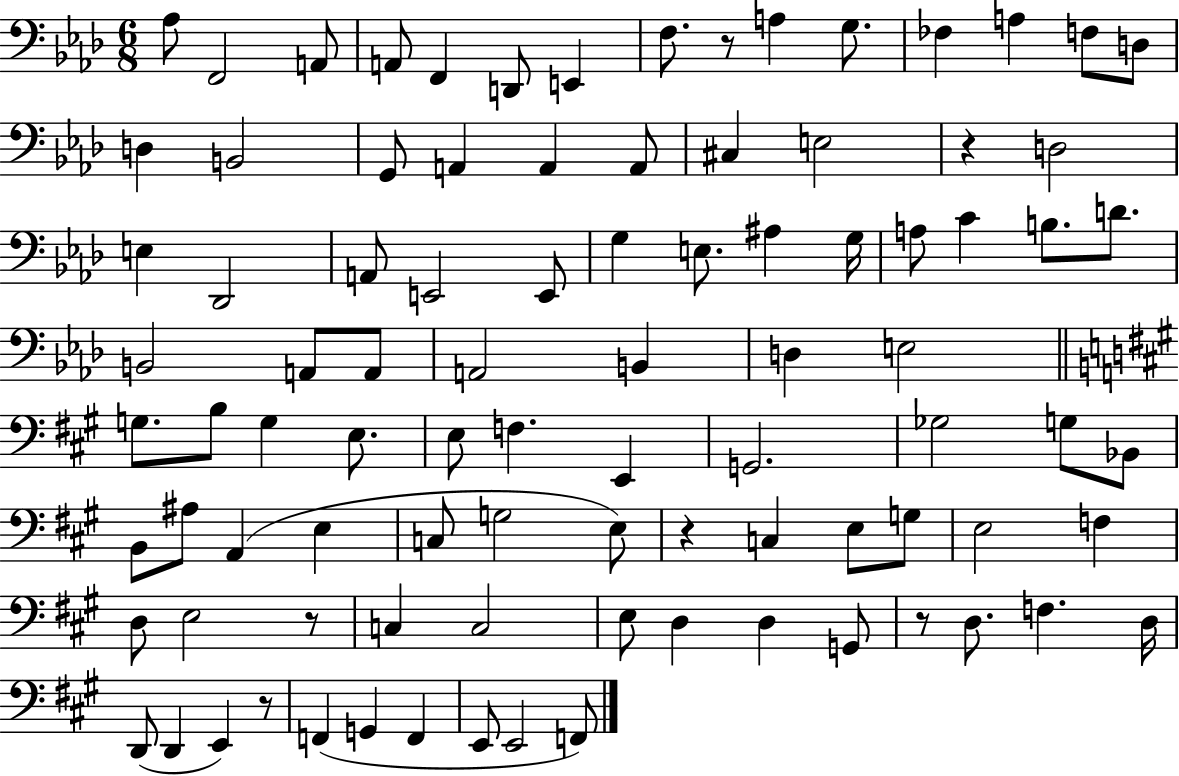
{
  \clef bass
  \numericTimeSignature
  \time 6/8
  \key aes \major
  aes8 f,2 a,8 | a,8 f,4 d,8 e,4 | f8. r8 a4 g8. | fes4 a4 f8 d8 | \break d4 b,2 | g,8 a,4 a,4 a,8 | cis4 e2 | r4 d2 | \break e4 des,2 | a,8 e,2 e,8 | g4 e8. ais4 g16 | a8 c'4 b8. d'8. | \break b,2 a,8 a,8 | a,2 b,4 | d4 e2 | \bar "||" \break \key a \major g8. b8 g4 e8. | e8 f4. e,4 | g,2. | ges2 g8 bes,8 | \break b,8 ais8 a,4( e4 | c8 g2 e8) | r4 c4 e8 g8 | e2 f4 | \break d8 e2 r8 | c4 c2 | e8 d4 d4 g,8 | r8 d8. f4. d16 | \break d,8( d,4 e,4) r8 | f,4( g,4 f,4 | e,8 e,2 f,8) | \bar "|."
}